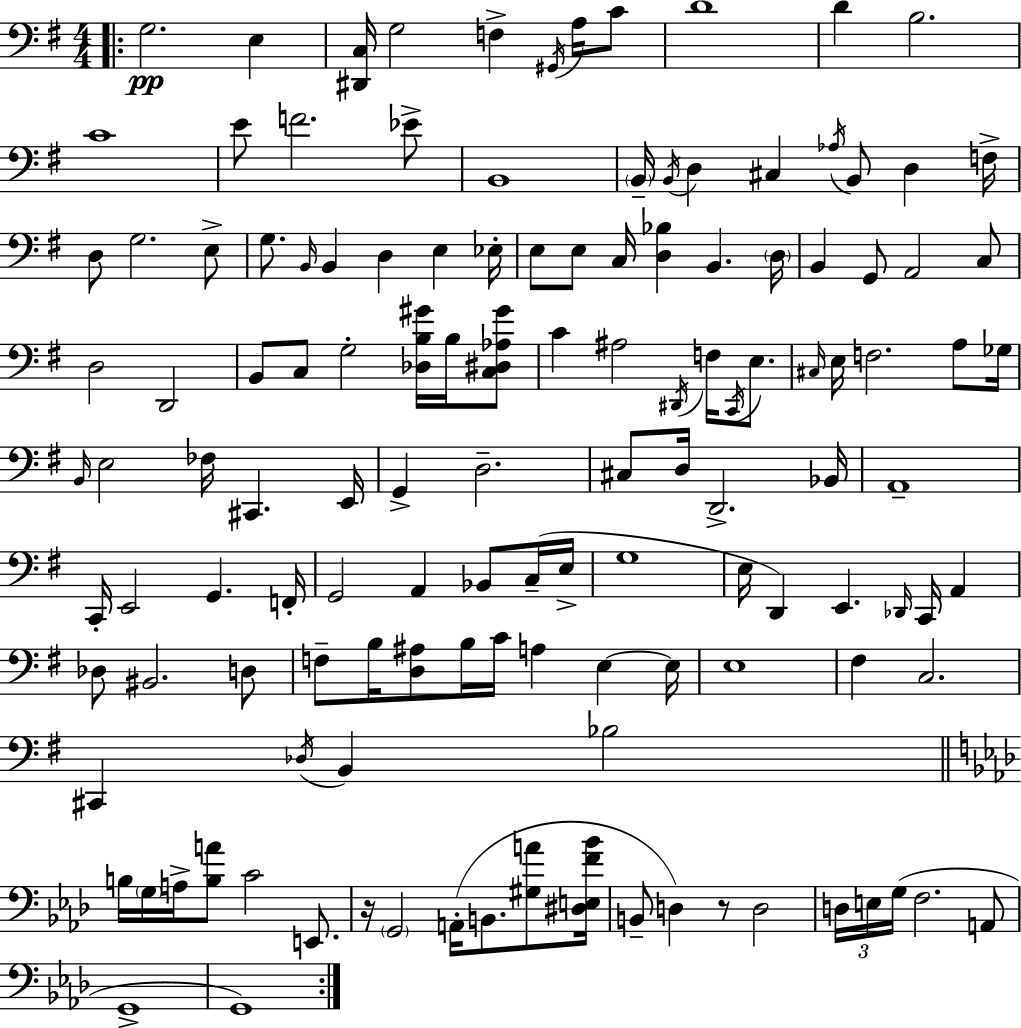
{
  \clef bass
  \numericTimeSignature
  \time 4/4
  \key g \major
  \repeat volta 2 { \bar ".|:" g2.\pp e4 | <dis, c>16 g2 f4-> \acciaccatura { gis,16 } a16 c'8 | d'1 | d'4 b2. | \break c'1 | e'8 f'2. ees'8-> | b,1 | \parenthesize b,16-- \acciaccatura { b,16 } d4 cis4 \acciaccatura { aes16 } b,8 d4 f16-> | \break d8 g2. e8-> | g8. \grace { b,16 } b,4 d4 e4 ees16-. | e8 e8 c16 <d bes>4 b,4. \parenthesize d16 | b,4 g,8 a,2 c8 | \break d2 d,2 | b,8 c8 g2-. <des b gis'>16 b16 <c dis aes gis'>8 | c'4 ais2 \acciaccatura { dis,16 } f16 \acciaccatura { c,16 } e8. | \grace { cis16 } e16 f2. a8 ges16 | \break \grace { b,16 } e2 fes16 cis,4. e,16 | g,4-> d2.-- | cis8 d16 d,2.-> bes,16 | a,1-- | \break c,16-. e,2 g,4. f,16-. | g,2 a,4 bes,8 c16--( e16-> | g1 | e16 d,4) e,4. \grace { des,16 } c,16 a,4 | \break des8 bis,2. d8 | f8-- b16 <d ais>8 b16 c'16 a4 e4~ e16 | e1 | fis4 c2. | \break cis,4 \acciaccatura { des16 } b,4 bes2 | \bar "||" \break \key f \minor b16 \parenthesize g16 a16-> <b a'>8 c'2 e,8. | r16 \parenthesize g,2 a,16-.( b,8. <gis a'>8 <dis e f' bes'>16 | b,8-- d4) r8 d2 | \tuplet 3/2 { d16 e16 g16( } f2. a,8 | \break g,1-> | g,1) | }
}